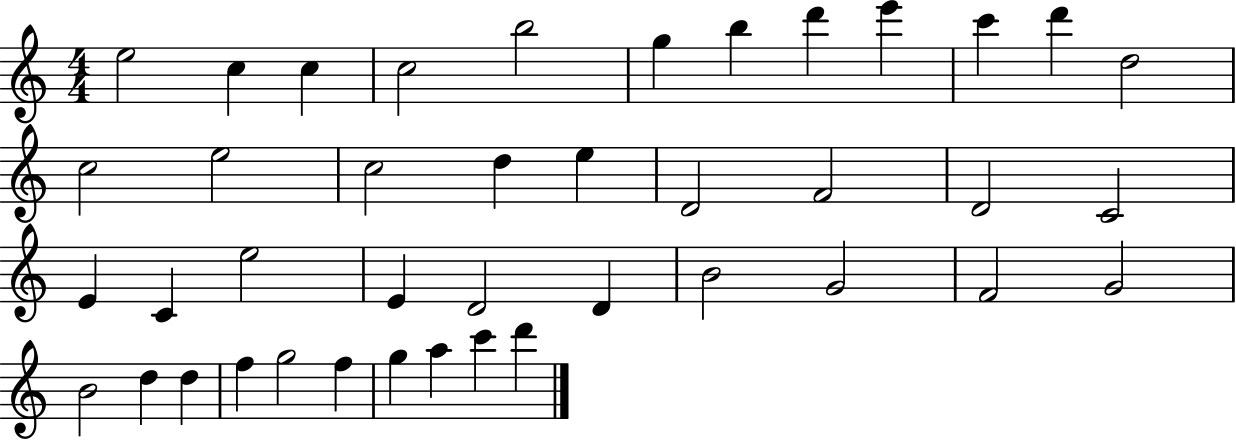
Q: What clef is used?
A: treble